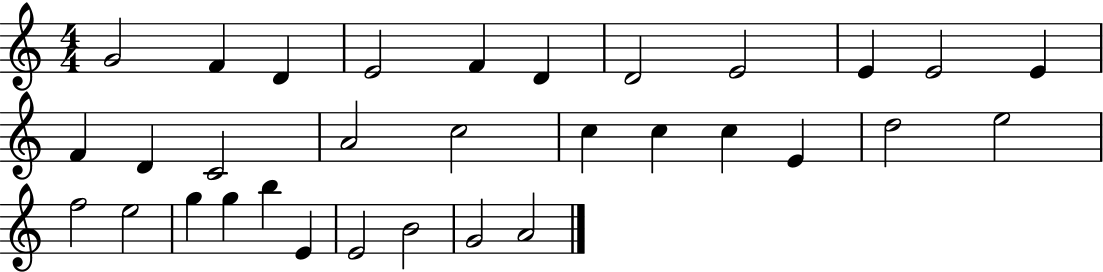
{
  \clef treble
  \numericTimeSignature
  \time 4/4
  \key c \major
  g'2 f'4 d'4 | e'2 f'4 d'4 | d'2 e'2 | e'4 e'2 e'4 | \break f'4 d'4 c'2 | a'2 c''2 | c''4 c''4 c''4 e'4 | d''2 e''2 | \break f''2 e''2 | g''4 g''4 b''4 e'4 | e'2 b'2 | g'2 a'2 | \break \bar "|."
}